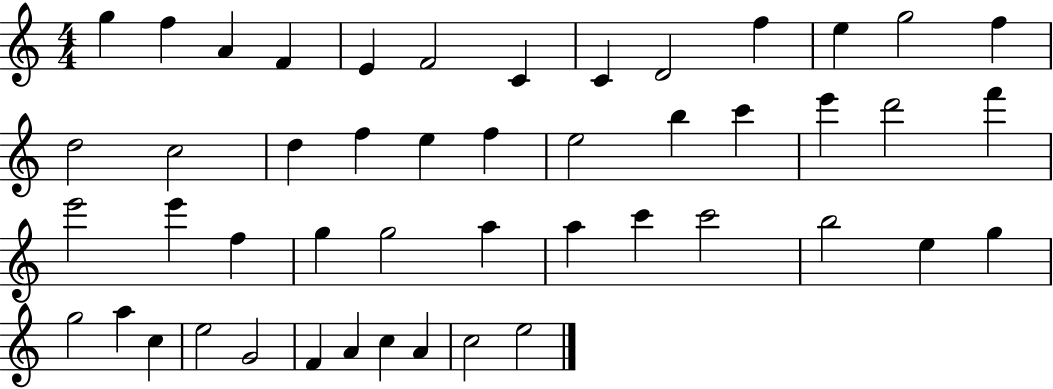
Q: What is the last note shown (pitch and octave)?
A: E5